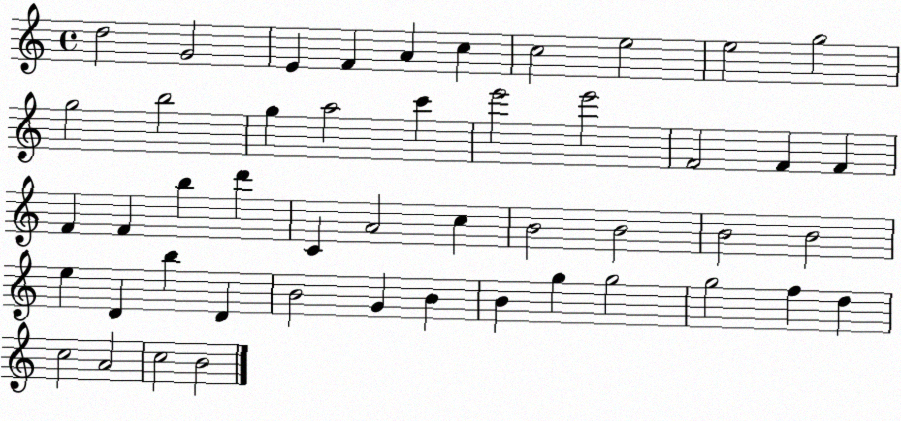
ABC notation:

X:1
T:
M:C
L:1/8
K:C
d4 G4 | E2 F2 A2 c2 | c4 e4 | e4 g4 |
g4 b4 | g2 a4 c'2 | e'4 e'4 | F4 F2 F2 |
F2 F2 b2 d'2 | C2 A4 c2 | B4 B4 | B4 B4 |
e2 D2 b2 D2 | B4 G2 B2 | B2 g2 g4 | g4 f2 d2 |
c4 A4 | c4 B4 |]